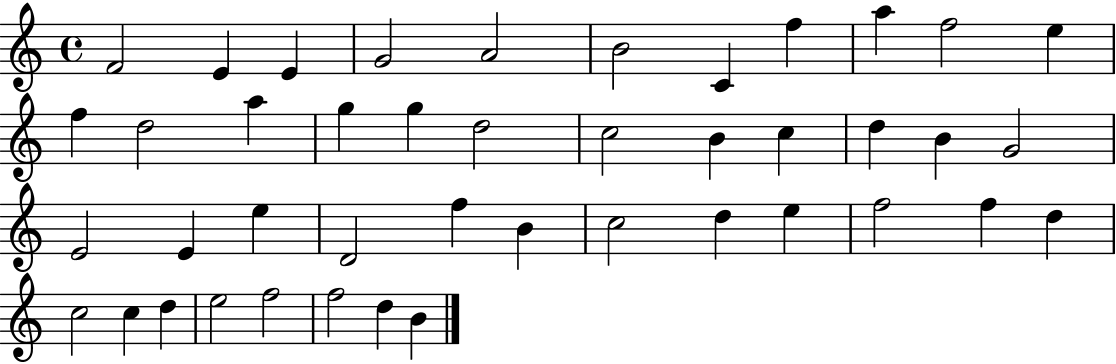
X:1
T:
M:C
L:1/8
K:C
F4 E2 E2 | G4 A4 | B4 C2 f2 | a2 f4 e2 |
f2 d4 a2 | g2 g2 d4 | c4 B2 c2 | d2 B2 G4 |
E4 E2 e2 | D4 f2 B2 | c4 d2 e2 | f4 f2 d2 |
c4 c2 d2 | e4 f4 | f4 d2 B2 |]